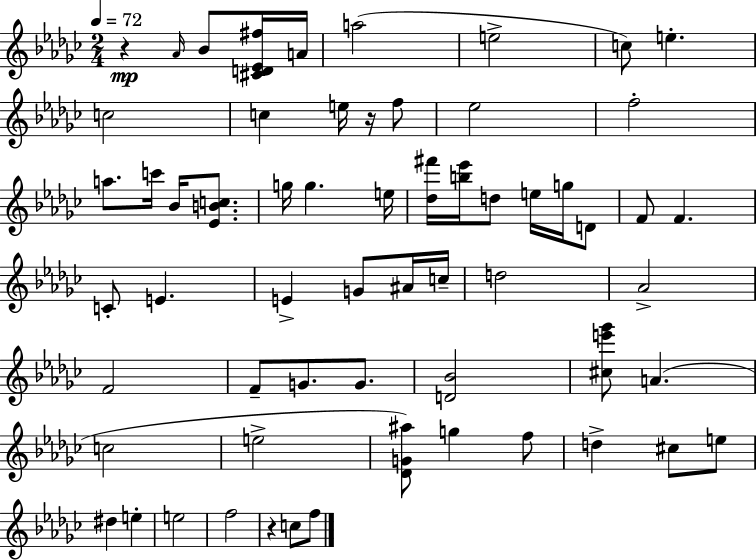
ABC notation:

X:1
T:
M:2/4
L:1/8
Q:1/4=72
K:Ebm
!mp!z2 {A/2} B [^C=DE^f]/2 =A/2 | (=a4 | !accent!=e4 | =c) .=e3 |
=c4 | =c2 =e/2 z/2 f | e4 | .f4 |
=a3/2 =c'/2 B/2 [E=B=c]3/2 | =g/2 =g3 =e/2 | [d^f']/2 [=be']/2 =d =e/2 =g/2 =D | F F3 |
.=C =E3 | !accent!=E2 =G ^A/2 !tenuto!=c/2 | =d4 | !accent!A4 |
F4 | !tenuto!F =G3/2 =G3/2 | [=DB]4 | [^c=e'g'] (=A3 |
=c4 | !accent!=e4 | [D=G^a]) =g2 f | !accent!=d2 ^c =e |
^d2 .=e2 | =e4 | f4 | z2 =c f |]